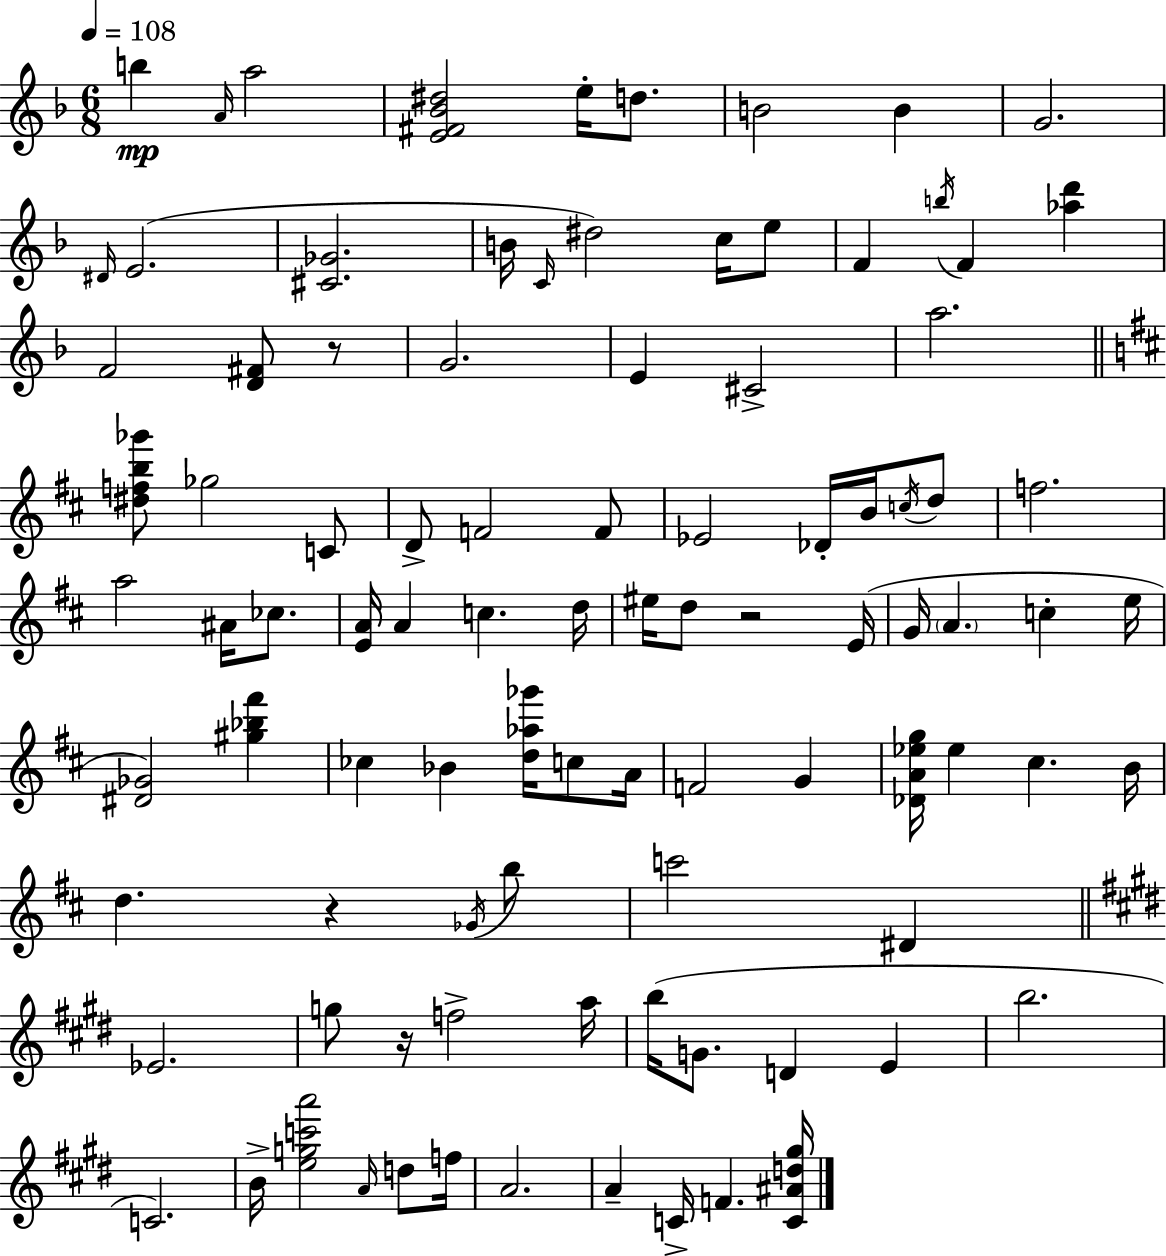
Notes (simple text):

B5/q {A4/s} A5/h [E4,F#4,Bb4,D#5]/h E5/s D5/e. B4/h B4/q G4/h. {D#4/s} E4/h. [C#4,Gb4]/h. B4/s {C4/s} D#5/h C5/s E5/e F4/q {B5/s} F4/q [Ab5,D6]/q F4/h [D4,F#4]/e R/e G4/h. E4/q C#4/h A5/h. [D#5,F5,B5,Gb6]/e Gb5/h C4/e D4/e F4/h F4/e Eb4/h Db4/s B4/s {C5/s} D5/e F5/h. A5/h A#4/s Cb5/e. [E4,A4]/s A4/q C5/q. D5/s E#5/s D5/e R/h E4/s G4/s A4/q. C5/q E5/s [D#4,Gb4]/h [G#5,Bb5,F#6]/q Cb5/q Bb4/q [D5,Ab5,Gb6]/s C5/e A4/s F4/h G4/q [Db4,A4,Eb5,G5]/s Eb5/q C#5/q. B4/s D5/q. R/q {Gb4/s} B5/e C6/h D#4/q Eb4/h. G5/e R/s F5/h A5/s B5/s G4/e. D4/q E4/q B5/h. C4/h. B4/s [E5,G5,C6,A6]/h {A4/s} D5/e F5/s A4/h. A4/q C4/s F4/q. [C4,A#4,D5,G#5]/s